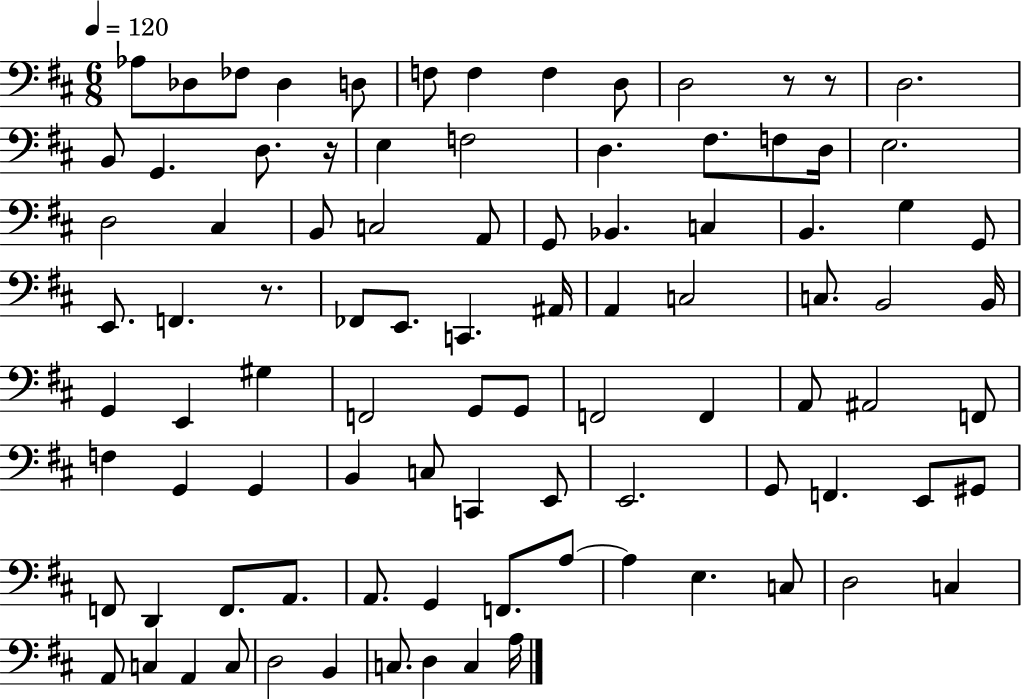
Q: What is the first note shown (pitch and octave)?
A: Ab3